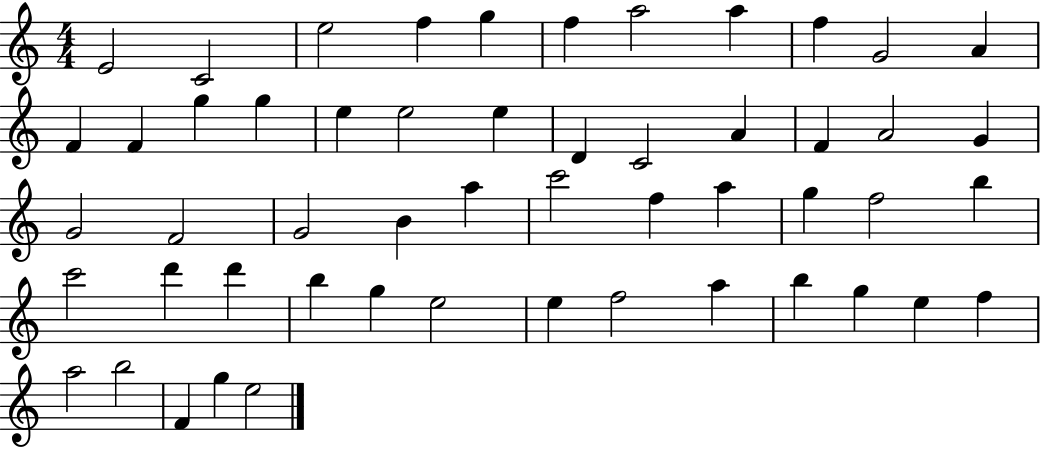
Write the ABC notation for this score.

X:1
T:
M:4/4
L:1/8
K:C
E4 C4 | e4 f2 g2 | f2 a4 a2 | f2 G4 A2 |
F2 F2 g2 g2 | e2 e4 e2 | D2 C4 A2 | F2 A4 G2 |
G4 F4 | G4 B2 a2 | c'4 f2 a2 | g2 f4 b2 |
c'4 d'2 d'2 | b2 g2 e4 | e2 f4 a2 | b2 g2 e2 f2 |
a4 b4 | F2 g2 e4 |]